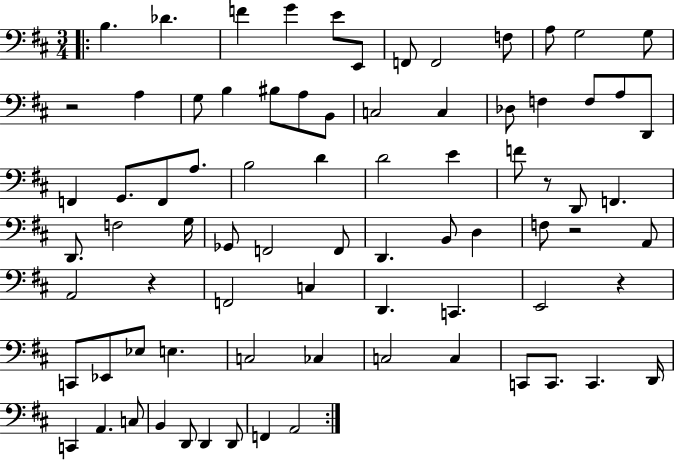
X:1
T:
M:3/4
L:1/8
K:D clef=bass
|: B,3 _D3 | =F2 G2 E E,, | =F,, =F,,4 =F, | A, G,4 G, |
z4 A,2 | G, B,2 ^B, A, =B,, | =C,4 =C,2 | _D, =F,2 =F, A, =D,, |
=F,,2 G,,3/2 =F,, A,3/2 | B,4 D2 | D4 E2 | =F z D,, =F,,3 |
D,,3/2 =F,4 G,/2 | _G,, =F,,4 =F,, | D,,3 B,, D,2 | =F, z4 A,, |
A,,4 z2 | =F,,4 =C,2 | D,,3 =C,,3 | E,,4 z2 |
=C,, _E,, _E, =E,3 | =C,4 _C,2 | =C,4 =C,2 | =C,, =C,,3/2 =C,,3 D,,/2 |
=C,,2 A,,3 =C, | B,,2 D,, D,,2 D,, | =F,,2 A,,4 :|